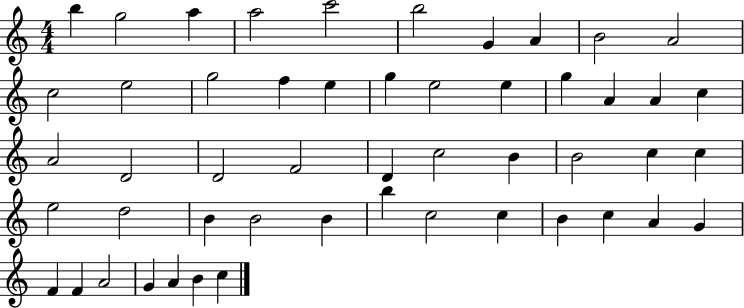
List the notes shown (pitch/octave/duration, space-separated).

B5/q G5/h A5/q A5/h C6/h B5/h G4/q A4/q B4/h A4/h C5/h E5/h G5/h F5/q E5/q G5/q E5/h E5/q G5/q A4/q A4/q C5/q A4/h D4/h D4/h F4/h D4/q C5/h B4/q B4/h C5/q C5/q E5/h D5/h B4/q B4/h B4/q B5/q C5/h C5/q B4/q C5/q A4/q G4/q F4/q F4/q A4/h G4/q A4/q B4/q C5/q